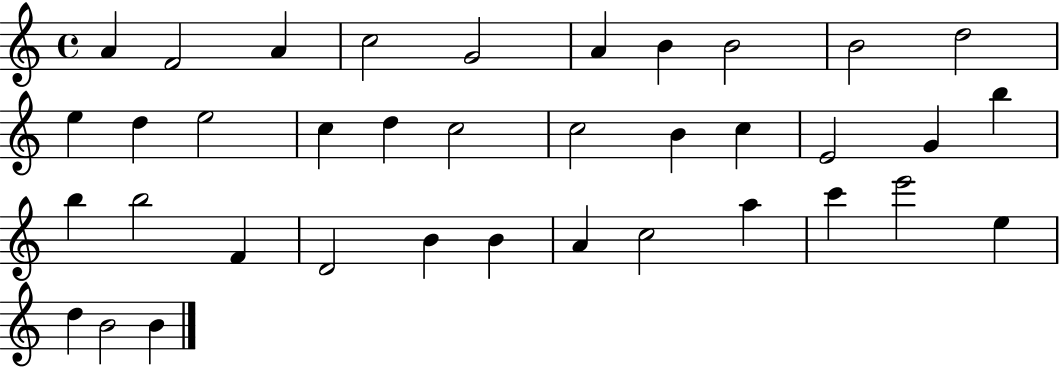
A4/q F4/h A4/q C5/h G4/h A4/q B4/q B4/h B4/h D5/h E5/q D5/q E5/h C5/q D5/q C5/h C5/h B4/q C5/q E4/h G4/q B5/q B5/q B5/h F4/q D4/h B4/q B4/q A4/q C5/h A5/q C6/q E6/h E5/q D5/q B4/h B4/q